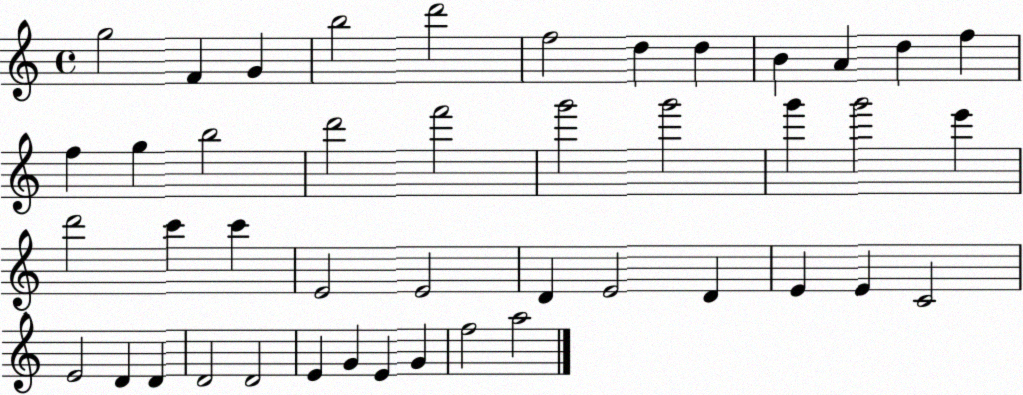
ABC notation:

X:1
T:
M:C
L:1/8
K:C
g4 F2 G2 | b4 d'4 | f4 d2 d2 | B2 A2 d2 f2 |
f2 g2 b4 | d'4 f'4 | g'4 g'4 | g'2 g'4 e'2 |
d'4 c'2 c'2 | E4 E4 | D2 E4 D2 | E2 E2 C4 |
E4 D2 D2 | D4 D4 | E2 G2 E2 G2 | f4 a4 |]